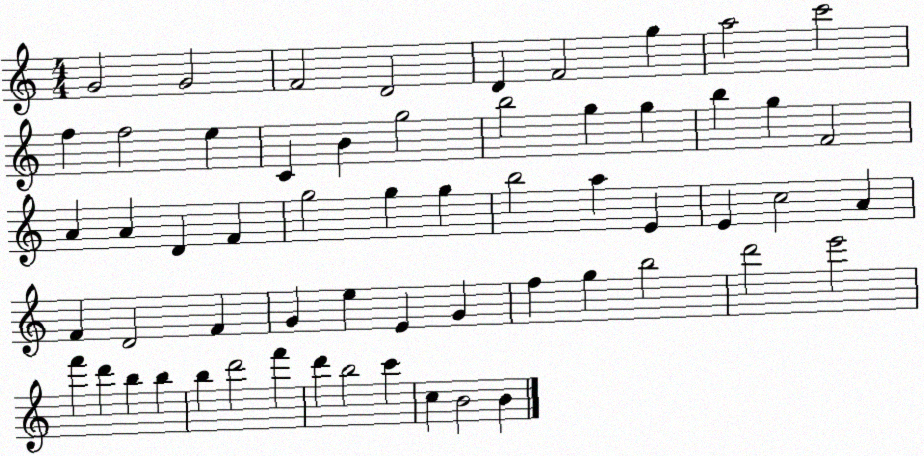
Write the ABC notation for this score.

X:1
T:
M:4/4
L:1/8
K:C
G4 G4 | F4 D4 | D2 F4 g2 | a4 c'4 |
f2 f4 e2 | C2 B2 g4 | b4 g2 g2 | b2 g2 F4 |
A2 A2 D2 F2 | g4 g2 g2 | b4 a2 E2 | E2 c4 A2 |
F2 D4 F2 | G2 e2 E2 G2 | f2 g2 b4 | d'4 e'4 |
f'2 d'2 b2 b2 | b2 d'4 f'2 | d'2 b4 c'2 | c2 B4 B2 |]